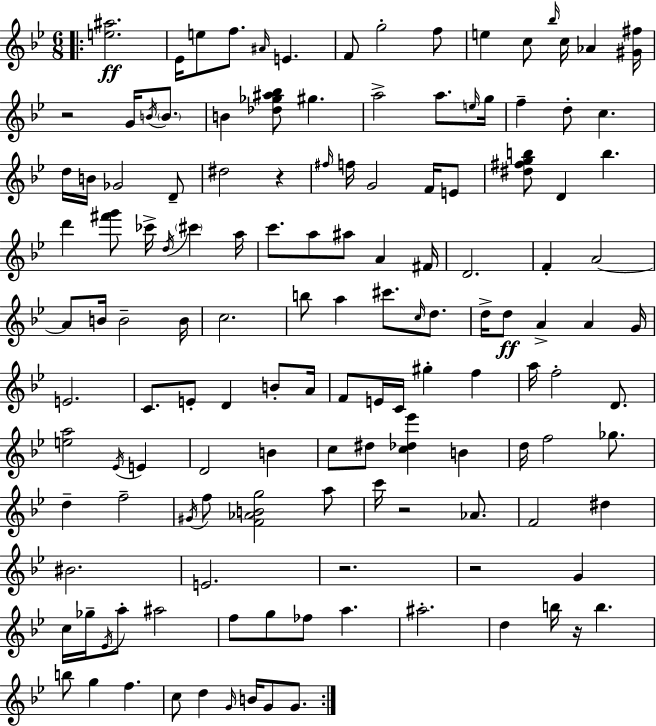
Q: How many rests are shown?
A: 6